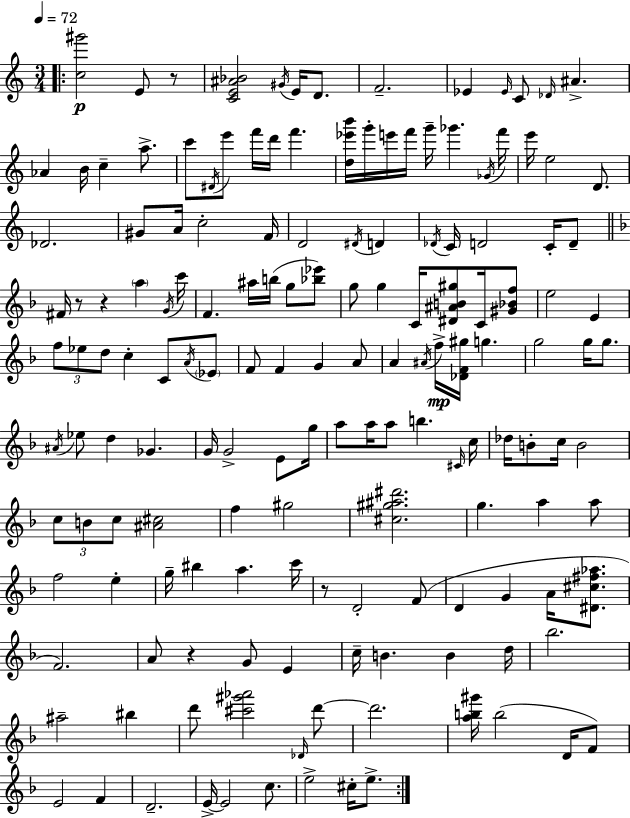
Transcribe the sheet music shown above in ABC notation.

X:1
T:
M:3/4
L:1/8
Q:1/4=72
K:C
|: !p![c^g']4 E z | [CE^A_B]4 {/^G/2} E/2 D3/2 | !tenuto!F6 | _E2 {_E/2} C {_D/2} !accent!^A3 |
_A2 B/2 !tenuto!c2 !accent!=a3/2 | c' {/^D/2} e' f'/2 =d'/2 f'3 | [d_e'b']/2 .g'/2 =e'/2 f'/2 !tenuto!g'/2 _g'3 {/_G/2} f'/2 | e'/2 e4 D3/2 |
_D6 | ^G A/2 .c4 F/2 | D4 {/^D/2} =D2 | {/_D/2} C/2 =D4 .C/2 !tenuto!=D ||
K:F
^F/2 z z2 a2 {/G/2} c'/2 | F3 ^a/2 (=b/2 g [_b_e']) | g g2 C/2 [^D^A=B^g] C/2 [^G_Bf] | e4 E2 |
(3f _e d .c2 C {/A/2} _E | F F2 G2 A | A2 {/^A/2} !mp!!accent!f/2 [_DF^g]/2 =g3 | g4 g/2 g3/2 |
{/^A/2} _e d2 _G3 | G/2 !accent!G4 E g/2 | a a/2 a =b3 {^C/2} =c/2 | _d/2 .=B c/2 =B4 |
(3c =B c [^A^c]4 | f2 ^g4 | [^c^g^a^d']6 | g3 a2 a |
f4 .e2 | !tenuto!g/2 ^b2 a3 c'/2 | z .D4 (F | D2 G2 A/2 [^D^c^f_a]3/2 |
F6) | A z2 G E2 | !tenuto!c/2 =B3 =B2 d/2 | b6 |
!tenuto!^a4 ^b2 | d' [^c'^g'_a']4 {_D/2} =d'- | d'6 | [a=b^g']/2 (=b4 D/2 F) |
E4 F2 | !tenuto!D6 | !accent!E/2- E4 c3/2 | !accent!e4 .^c/2 !accent!e3/2 :|